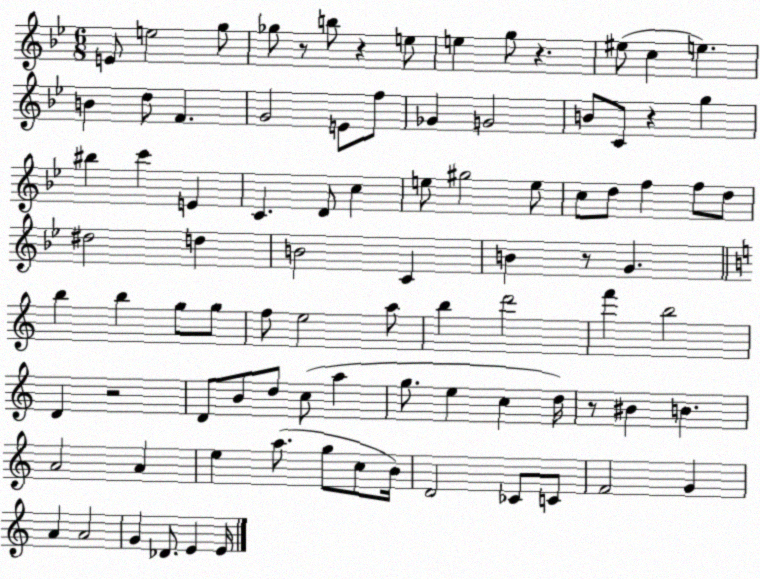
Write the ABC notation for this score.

X:1
T:
M:6/8
L:1/8
K:Bb
=E =e4 g | _g z =b z2 =e | =e2 g z3 | (^e c2 =e3) |
=B2 d F3 | G4 =E f | _G2 =G4 | =B C z2 g2 |
^b2 c'2 =E2 | C3 D c2 | =e ^g4 =e | c d f2 f d |
^d4 =d2 | =B4 C2 | =B2 z G3 ||
K:C
b2 b2 g g | f e4 a | b2 d'4 | f'2 b4 |
D2 z4 | D B d (c a2 | g3/2 e2 c2 d/2) | z ^B2 =B3 |
A4 A2 | e2 (a3/2 g c B/2) | D4 _C =C | F4 G2 |
A2 A4 | G2 _D3/2 E2 E/2 |]